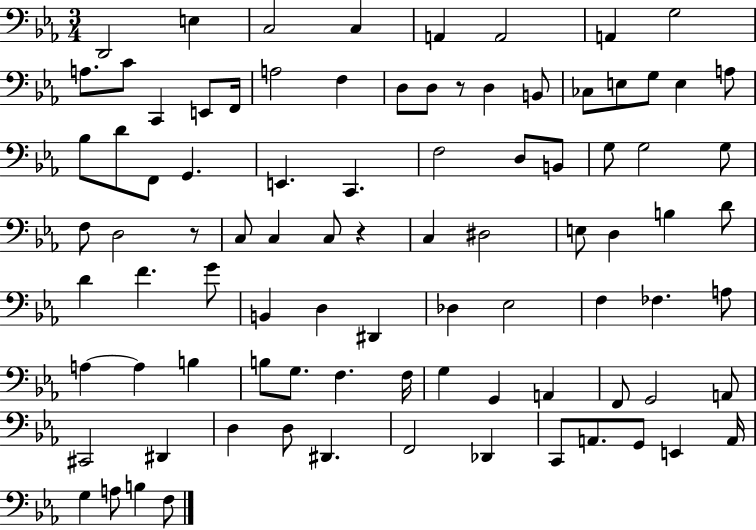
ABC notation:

X:1
T:
M:3/4
L:1/8
K:Eb clef=bass
D,,4 =E,2 | C,4 C,2 | =A,,2 =A,,4 | =A,,2 G,4 |
=A,3/2 C C,,2 =E,, F,,/2 | =A,4 F,2 | D, D, z D,2 =B,, | _C, =E, G, =E,2 =A, |
B, D F,, G,,3 | =E,,3 C,,3 | F,4 D, =B,, | G, G,4 G, |
F, D,4 z | C, C,2 C, z2 | C,2 ^D,4 | =E, D,2 =B,2 D |
D2 F3 G | =B,,2 D,2 ^D,,2 | _D,2 E,4 | F,2 _F,3 =A, |
=A,2- =A,2 =B,2 | =B, G,3/2 F,3 F,/2 | G,2 G,,2 =A,,2 | F,, G,,4 =A,, |
^C,,4 ^D,,2 | D,2 D, ^D,,3 | F,,4 _D,,2 | C,, =A,,3/2 G,, =E,,2 =A,,/2 |
G,2 =A, =B,2 F, |]